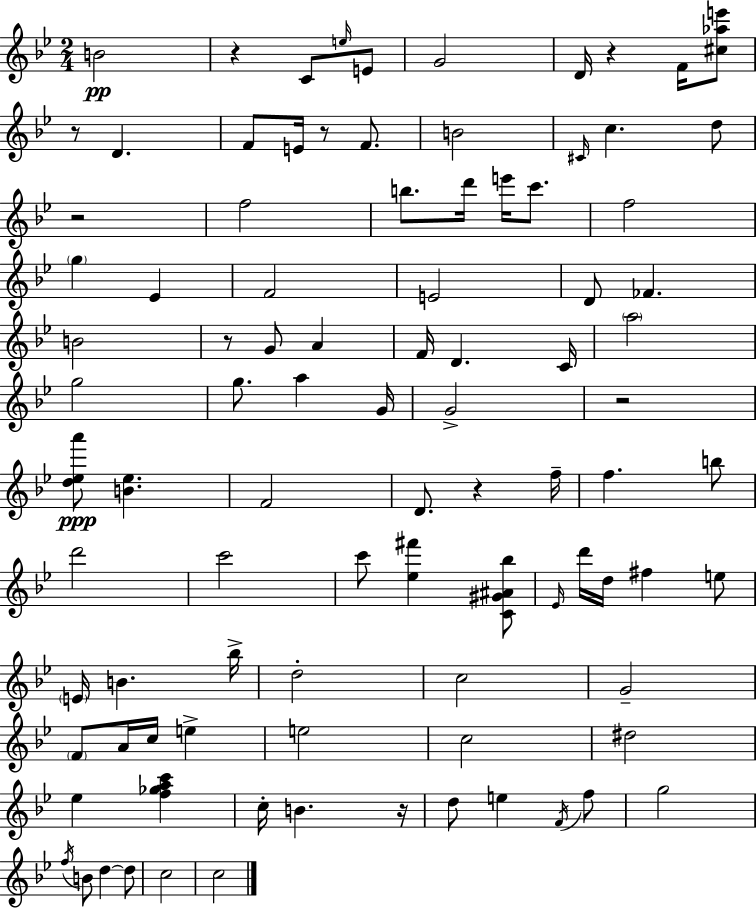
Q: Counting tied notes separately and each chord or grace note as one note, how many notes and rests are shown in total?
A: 94